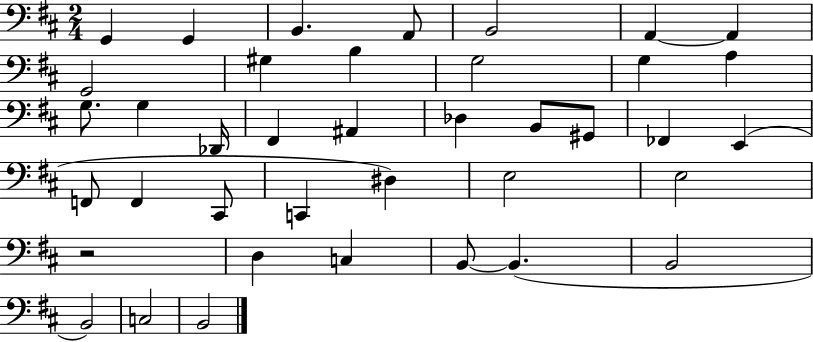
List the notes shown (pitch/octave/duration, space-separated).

G2/q G2/q B2/q. A2/e B2/h A2/q A2/q G2/h G#3/q B3/q G3/h G3/q A3/q G3/e. G3/q Db2/s F#2/q A#2/q Db3/q B2/e G#2/e Fb2/q E2/q F2/e F2/q C#2/e C2/q D#3/q E3/h E3/h R/h D3/q C3/q B2/e B2/q. B2/h B2/h C3/h B2/h